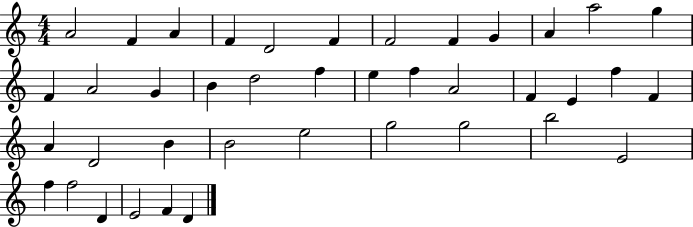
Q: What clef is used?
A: treble